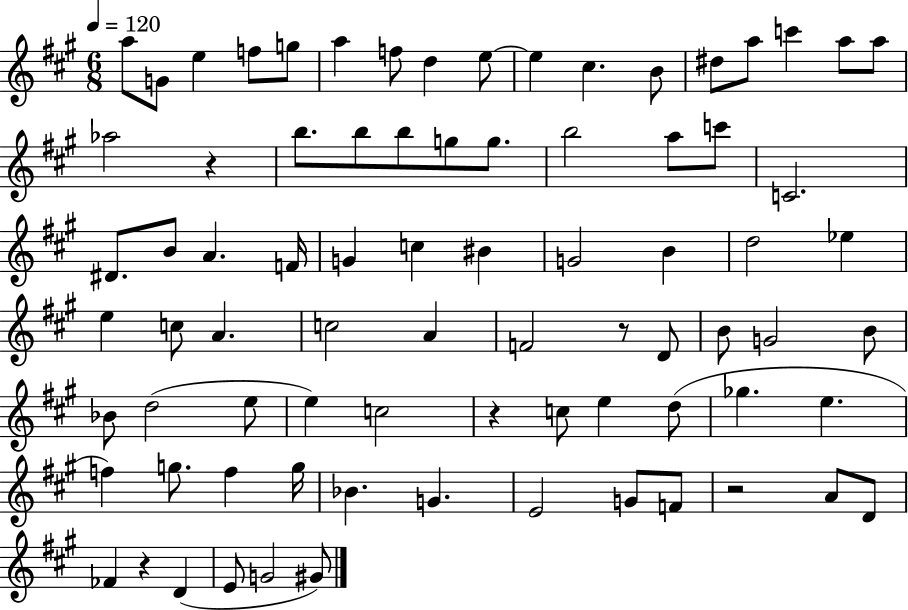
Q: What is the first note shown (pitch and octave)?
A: A5